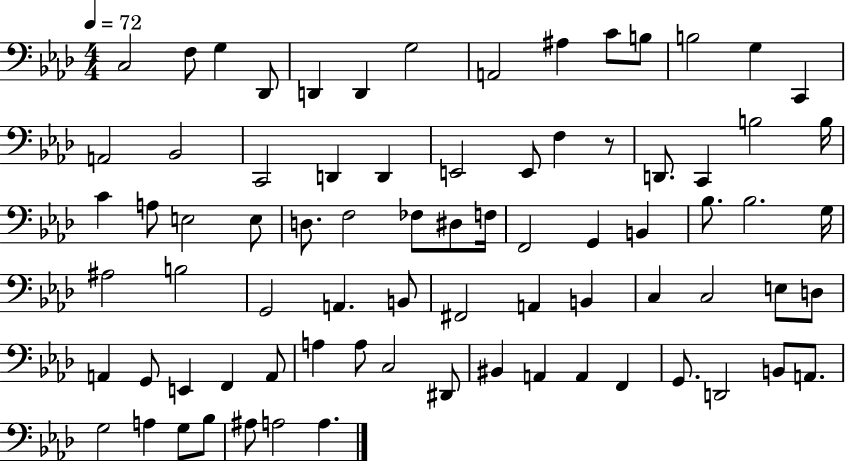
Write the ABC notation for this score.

X:1
T:
M:4/4
L:1/8
Q:1/4=72
K:Ab clef=bass
C,4 F, G,2 D,, | =D,,2 =D,,2 G,4 | =A,,4 ^A,2 C =B, | =B,4 G,2 C,,2 |
=A,,4 B,,4 | C,,4 =D,,2 =D,,2 | =E,,4 =E,, F,2 z | =D,,3/2 C,,2 =B,4 =B,/2 |
C2 =A, =E,4 =E, | =D,3/2 F,4 _F, ^D, =F,/2 | F,,4 G,,2 =B,,2 | B,3/2 B,6 G,/2 |
^A,4 =B,4 | G,,4 =A,,3 =B,, | ^F,,4 =A,,2 =B,,2 | C,2 C,4 =E, =D, |
=A,,2 G,, =E,,2 F,,2 =A,, | =A,2 =A, C,4 ^D,, | ^B,,2 =A,,2 =A,,2 F,,2 | G,,3/2 =D,,4 =B,, =A,,3/2 |
G,4 =A,2 G, B, | ^A, =A,4 =A,3 |]